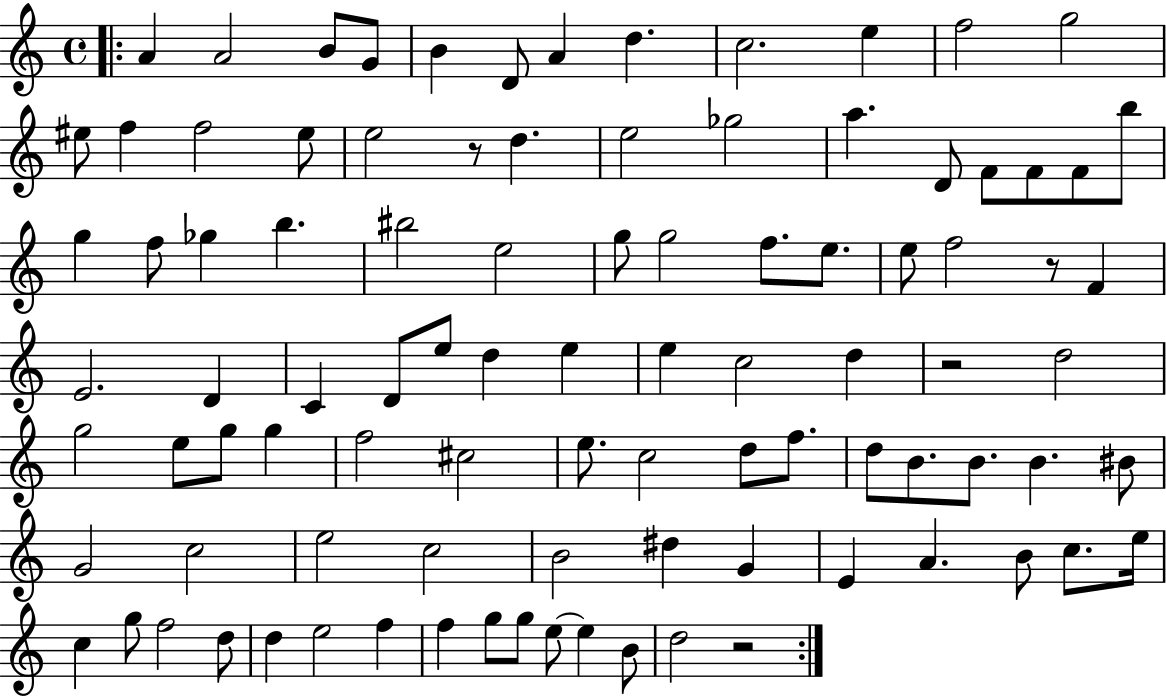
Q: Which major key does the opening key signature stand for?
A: C major